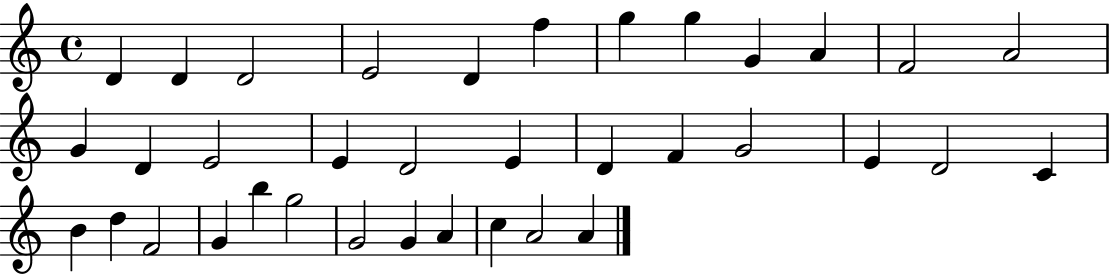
{
  \clef treble
  \time 4/4
  \defaultTimeSignature
  \key c \major
  d'4 d'4 d'2 | e'2 d'4 f''4 | g''4 g''4 g'4 a'4 | f'2 a'2 | \break g'4 d'4 e'2 | e'4 d'2 e'4 | d'4 f'4 g'2 | e'4 d'2 c'4 | \break b'4 d''4 f'2 | g'4 b''4 g''2 | g'2 g'4 a'4 | c''4 a'2 a'4 | \break \bar "|."
}